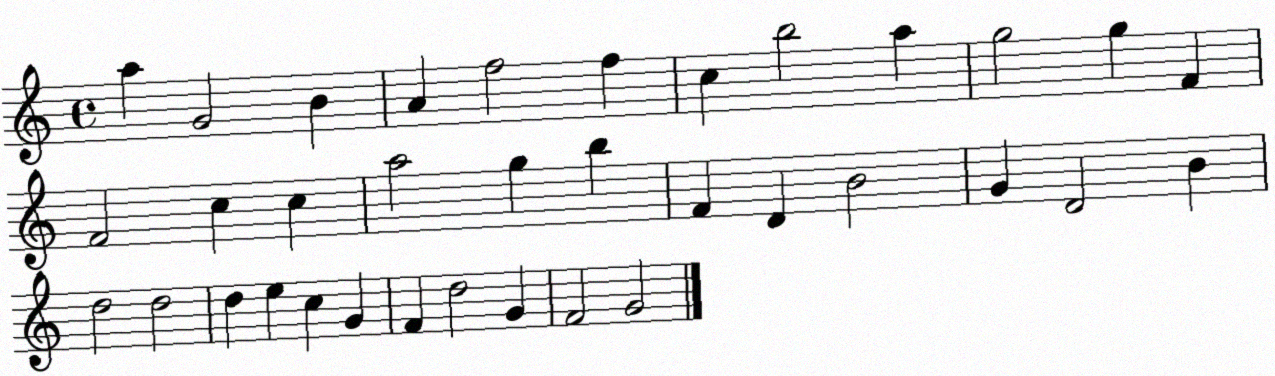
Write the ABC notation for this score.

X:1
T:
M:C
L:1/8
K:C
a2 G4 B2 | A2 f4 f2 | c2 b4 a2 | g4 g2 F2 |
F4 c2 c2 | a4 g2 b2 | F2 D2 B4 | G2 D4 B2 |
d4 d4 | d2 e2 c2 G2 | F2 d4 G2 | F4 G4 |]